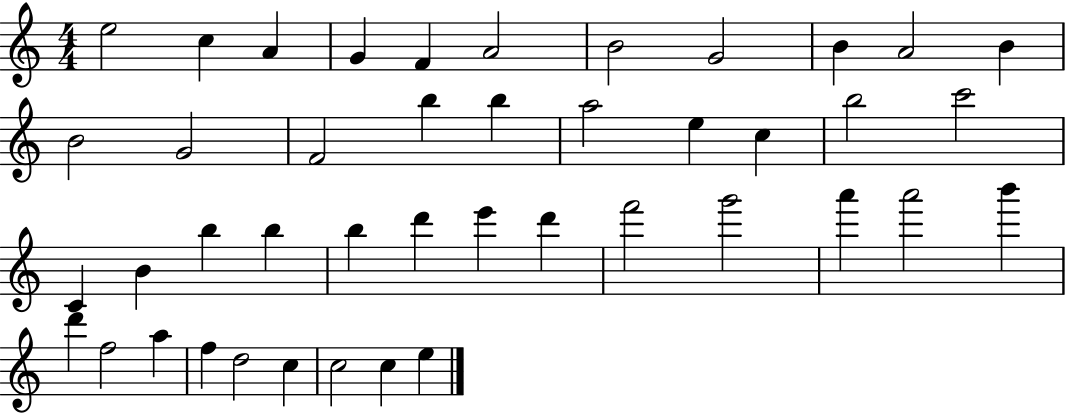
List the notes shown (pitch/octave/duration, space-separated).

E5/h C5/q A4/q G4/q F4/q A4/h B4/h G4/h B4/q A4/h B4/q B4/h G4/h F4/h B5/q B5/q A5/h E5/q C5/q B5/h C6/h C4/q B4/q B5/q B5/q B5/q D6/q E6/q D6/q F6/h G6/h A6/q A6/h B6/q D6/q F5/h A5/q F5/q D5/h C5/q C5/h C5/q E5/q